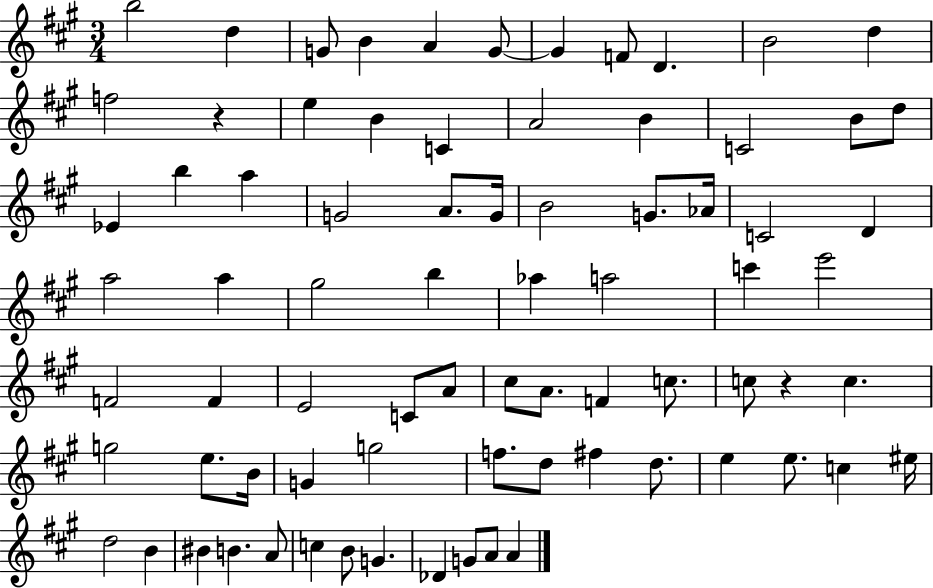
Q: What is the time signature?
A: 3/4